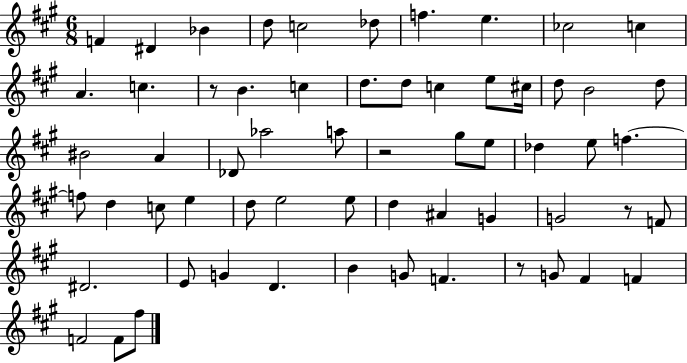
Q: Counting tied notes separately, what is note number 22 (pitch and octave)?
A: D5